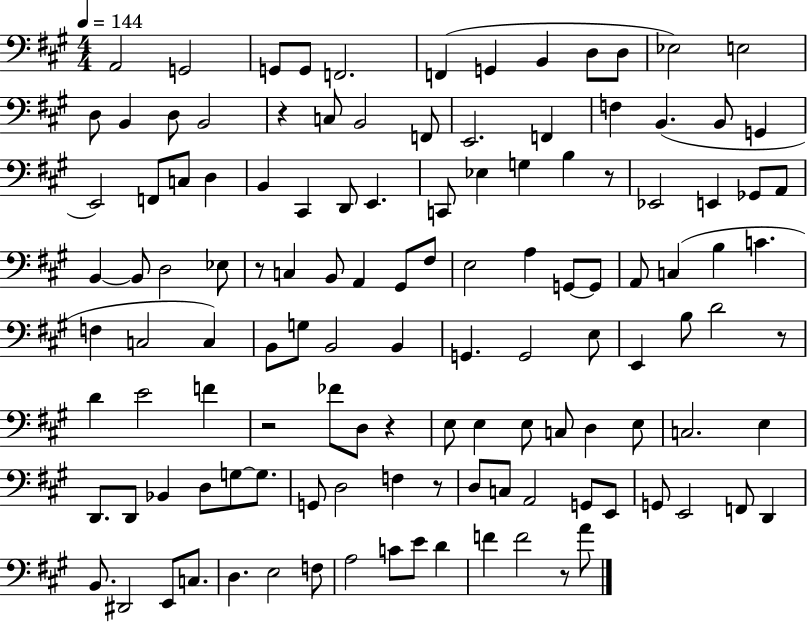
{
  \clef bass
  \numericTimeSignature
  \time 4/4
  \key a \major
  \tempo 4 = 144
  a,2 g,2 | g,8 g,8 f,2. | f,4( g,4 b,4 d8 d8 | ees2) e2 | \break d8 b,4 d8 b,2 | r4 c8 b,2 f,8 | e,2. f,4 | f4 b,4.( b,8 g,4 | \break e,2) f,8 c8 d4 | b,4 cis,4 d,8 e,4. | c,8 ees4 g4 b4 r8 | ees,2 e,4 ges,8 a,8 | \break b,4~ b,8 d2 ees8 | r8 c4 b,8 a,4 gis,8 fis8 | e2 a4 g,8~ g,8 | a,8 c4( b4 c'4. | \break f4 c2 c4) | b,8 g8 b,2 b,4 | g,4. g,2 e8 | e,4 b8 d'2 r8 | \break d'4 e'2 f'4 | r2 fes'8 d8 r4 | e8 e4 e8 c8 d4 e8 | c2. e4 | \break d,8. d,8 bes,4 d8 g8~ g8. | g,8 d2 f4 r8 | d8 c8 a,2 g,8 e,8 | g,8 e,2 f,8 d,4 | \break b,8. dis,2 e,8 c8. | d4. e2 f8 | a2 c'8 e'8 d'4 | f'4 f'2 r8 a'8 | \break \bar "|."
}